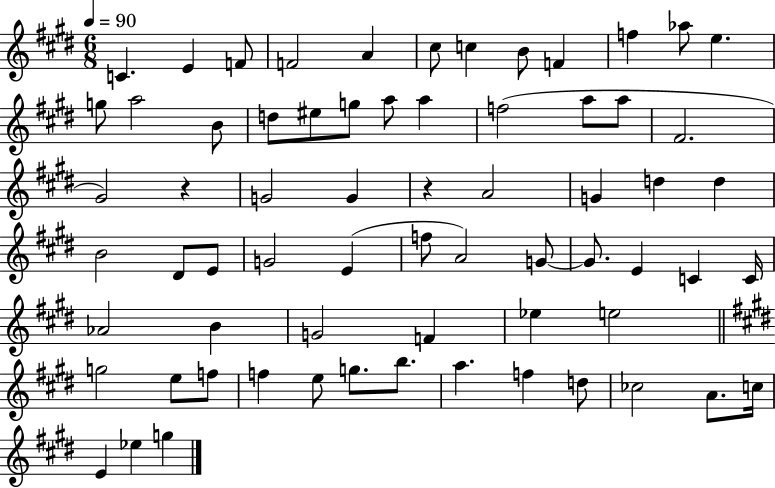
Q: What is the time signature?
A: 6/8